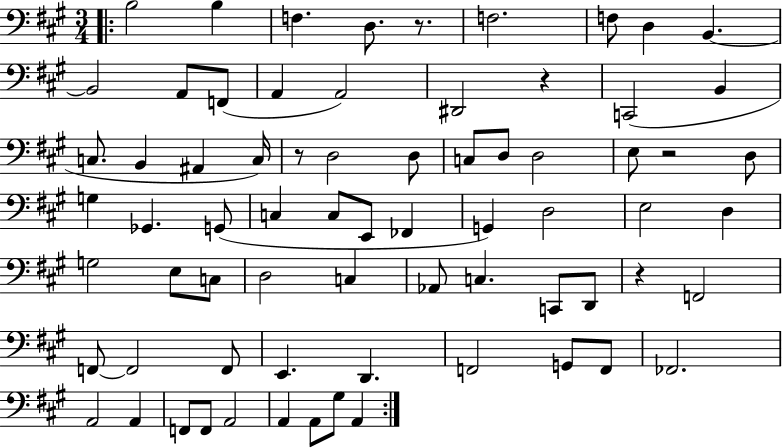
X:1
T:
M:3/4
L:1/8
K:A clef=bass
|: B,4 B,2 | =F,3 D,3/2 z3/2 | =F,6 | =F, D,2 B,,3- |
B,,4 A,, (=F,, | A,,2 A,,4) | ^D,,4 z2 | (=C,,4 B,,2 |
=C,3/2 B,,2 ^A,,2 =C,/2) | z D,4 D, | =C, D, D,4 | E, z4 D, |
=G,2 _G,,3 (=G,, | =C,2 =C, E,, _F,,2 | =G,,2) D,4 | E,4 D,2 |
=G,4 E, =C, | D,4 =C,2 | _A,, =C,3 =C,, D,, | z2 =F,,4 |
=F,,- =F,,4 =F,, | E,,3 D,,3 | =F,,4 =G,, =F,, | _F,,6 |
A,,4 A,,2 | =F,, =F,, A,,4 | A,,2 A,, G, A,,2 :|